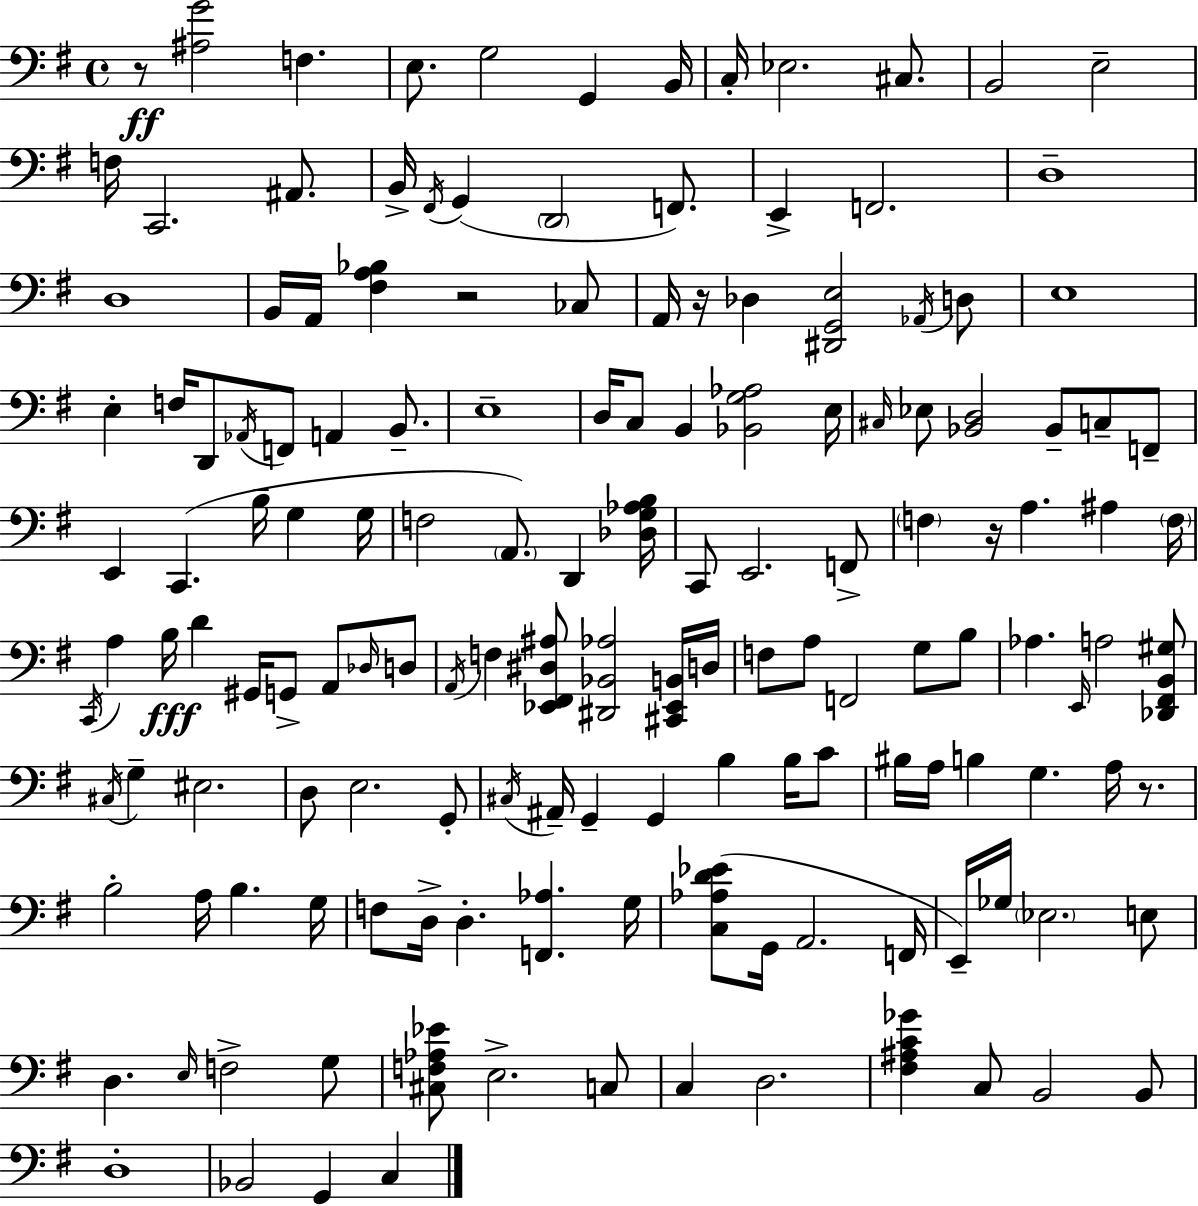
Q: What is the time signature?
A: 4/4